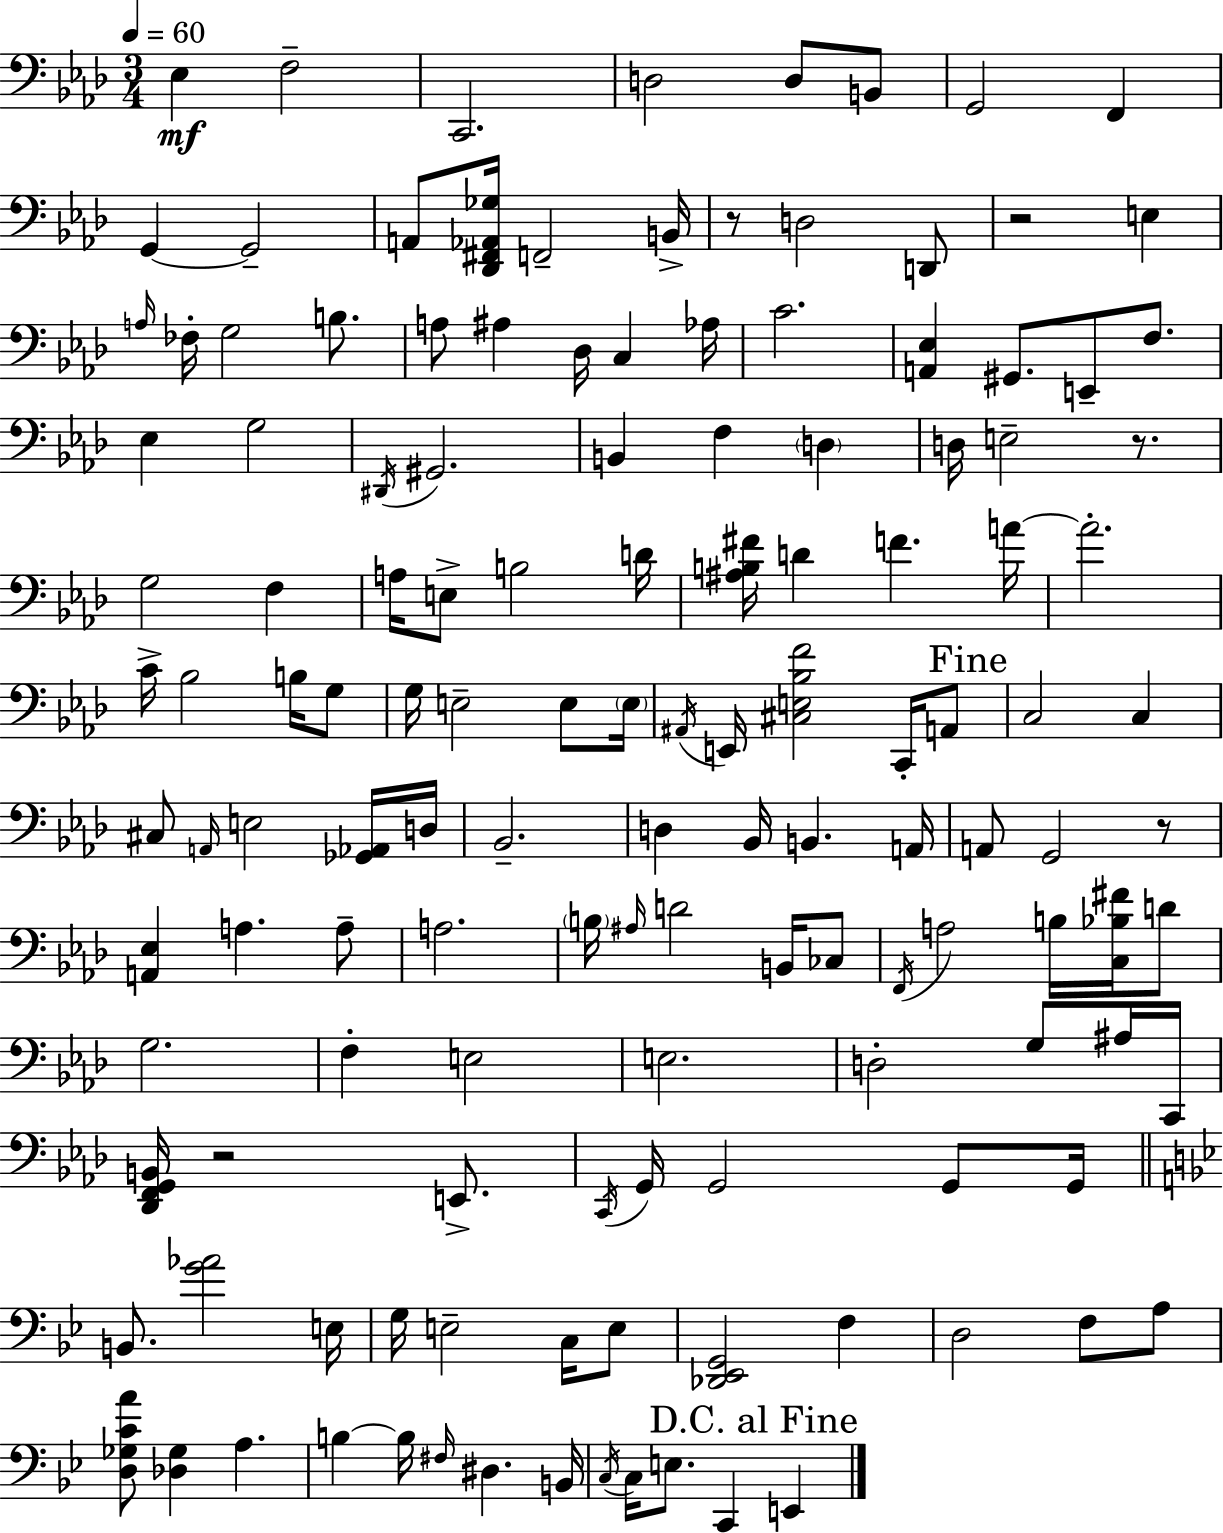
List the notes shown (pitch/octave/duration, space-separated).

Eb3/q F3/h C2/h. D3/h D3/e B2/e G2/h F2/q G2/q G2/h A2/e [Db2,F#2,Ab2,Gb3]/s F2/h B2/s R/e D3/h D2/e R/h E3/q {A3/s} Fb3/s G3/h B3/e. A3/e A#3/q Db3/s C3/q Ab3/s C4/h. [A2,Eb3]/q G#2/e. E2/e F3/e. Eb3/q G3/h {D#2/s} G#2/h. B2/q F3/q D3/q D3/s E3/h R/e. G3/h F3/q A3/s E3/e B3/h D4/s [A#3,B3,F#4]/s D4/q F4/q. A4/s A4/h. C4/s Bb3/h B3/s G3/e G3/s E3/h E3/e E3/s {A#2/s} E2/s [C#3,E3,Bb3,F4]/h C2/s A2/e C3/h C3/q C#3/e {A2/s} E3/h [Gb2,Ab2]/s D3/s Bb2/h. D3/q Bb2/s B2/q. A2/s A2/e G2/h R/e [A2,Eb3]/q A3/q. A3/e A3/h. B3/s {A#3/s} D4/h B2/s Cb3/e {F2/s} A3/h B3/s [C3,Bb3,F#4]/s D4/e G3/h. F3/q E3/h E3/h. D3/h G3/e A#3/s C2/s [Db2,F2,G2,B2]/s R/h E2/e. {C2/s} G2/s G2/h G2/e G2/s B2/e. [G4,Ab4]/h E3/s G3/s E3/h C3/s E3/e [Db2,Eb2,G2]/h F3/q D3/h F3/e A3/e [D3,Gb3,C4,A4]/e [Db3,Gb3]/q A3/q. B3/q B3/s {F#3/s} D#3/q. B2/s {C3/s} C3/s E3/e. C2/q E2/q